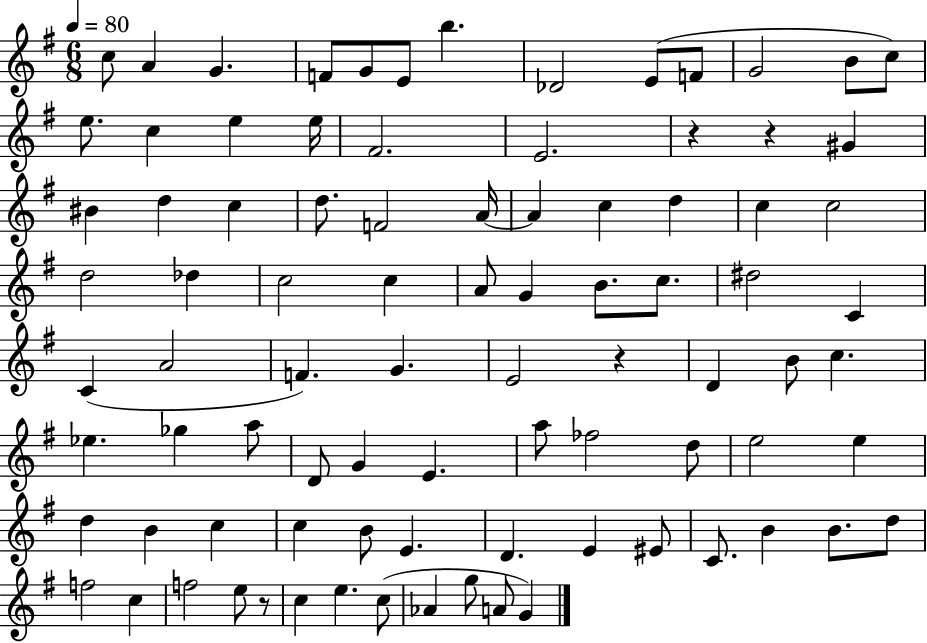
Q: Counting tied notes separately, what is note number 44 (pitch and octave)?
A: F4